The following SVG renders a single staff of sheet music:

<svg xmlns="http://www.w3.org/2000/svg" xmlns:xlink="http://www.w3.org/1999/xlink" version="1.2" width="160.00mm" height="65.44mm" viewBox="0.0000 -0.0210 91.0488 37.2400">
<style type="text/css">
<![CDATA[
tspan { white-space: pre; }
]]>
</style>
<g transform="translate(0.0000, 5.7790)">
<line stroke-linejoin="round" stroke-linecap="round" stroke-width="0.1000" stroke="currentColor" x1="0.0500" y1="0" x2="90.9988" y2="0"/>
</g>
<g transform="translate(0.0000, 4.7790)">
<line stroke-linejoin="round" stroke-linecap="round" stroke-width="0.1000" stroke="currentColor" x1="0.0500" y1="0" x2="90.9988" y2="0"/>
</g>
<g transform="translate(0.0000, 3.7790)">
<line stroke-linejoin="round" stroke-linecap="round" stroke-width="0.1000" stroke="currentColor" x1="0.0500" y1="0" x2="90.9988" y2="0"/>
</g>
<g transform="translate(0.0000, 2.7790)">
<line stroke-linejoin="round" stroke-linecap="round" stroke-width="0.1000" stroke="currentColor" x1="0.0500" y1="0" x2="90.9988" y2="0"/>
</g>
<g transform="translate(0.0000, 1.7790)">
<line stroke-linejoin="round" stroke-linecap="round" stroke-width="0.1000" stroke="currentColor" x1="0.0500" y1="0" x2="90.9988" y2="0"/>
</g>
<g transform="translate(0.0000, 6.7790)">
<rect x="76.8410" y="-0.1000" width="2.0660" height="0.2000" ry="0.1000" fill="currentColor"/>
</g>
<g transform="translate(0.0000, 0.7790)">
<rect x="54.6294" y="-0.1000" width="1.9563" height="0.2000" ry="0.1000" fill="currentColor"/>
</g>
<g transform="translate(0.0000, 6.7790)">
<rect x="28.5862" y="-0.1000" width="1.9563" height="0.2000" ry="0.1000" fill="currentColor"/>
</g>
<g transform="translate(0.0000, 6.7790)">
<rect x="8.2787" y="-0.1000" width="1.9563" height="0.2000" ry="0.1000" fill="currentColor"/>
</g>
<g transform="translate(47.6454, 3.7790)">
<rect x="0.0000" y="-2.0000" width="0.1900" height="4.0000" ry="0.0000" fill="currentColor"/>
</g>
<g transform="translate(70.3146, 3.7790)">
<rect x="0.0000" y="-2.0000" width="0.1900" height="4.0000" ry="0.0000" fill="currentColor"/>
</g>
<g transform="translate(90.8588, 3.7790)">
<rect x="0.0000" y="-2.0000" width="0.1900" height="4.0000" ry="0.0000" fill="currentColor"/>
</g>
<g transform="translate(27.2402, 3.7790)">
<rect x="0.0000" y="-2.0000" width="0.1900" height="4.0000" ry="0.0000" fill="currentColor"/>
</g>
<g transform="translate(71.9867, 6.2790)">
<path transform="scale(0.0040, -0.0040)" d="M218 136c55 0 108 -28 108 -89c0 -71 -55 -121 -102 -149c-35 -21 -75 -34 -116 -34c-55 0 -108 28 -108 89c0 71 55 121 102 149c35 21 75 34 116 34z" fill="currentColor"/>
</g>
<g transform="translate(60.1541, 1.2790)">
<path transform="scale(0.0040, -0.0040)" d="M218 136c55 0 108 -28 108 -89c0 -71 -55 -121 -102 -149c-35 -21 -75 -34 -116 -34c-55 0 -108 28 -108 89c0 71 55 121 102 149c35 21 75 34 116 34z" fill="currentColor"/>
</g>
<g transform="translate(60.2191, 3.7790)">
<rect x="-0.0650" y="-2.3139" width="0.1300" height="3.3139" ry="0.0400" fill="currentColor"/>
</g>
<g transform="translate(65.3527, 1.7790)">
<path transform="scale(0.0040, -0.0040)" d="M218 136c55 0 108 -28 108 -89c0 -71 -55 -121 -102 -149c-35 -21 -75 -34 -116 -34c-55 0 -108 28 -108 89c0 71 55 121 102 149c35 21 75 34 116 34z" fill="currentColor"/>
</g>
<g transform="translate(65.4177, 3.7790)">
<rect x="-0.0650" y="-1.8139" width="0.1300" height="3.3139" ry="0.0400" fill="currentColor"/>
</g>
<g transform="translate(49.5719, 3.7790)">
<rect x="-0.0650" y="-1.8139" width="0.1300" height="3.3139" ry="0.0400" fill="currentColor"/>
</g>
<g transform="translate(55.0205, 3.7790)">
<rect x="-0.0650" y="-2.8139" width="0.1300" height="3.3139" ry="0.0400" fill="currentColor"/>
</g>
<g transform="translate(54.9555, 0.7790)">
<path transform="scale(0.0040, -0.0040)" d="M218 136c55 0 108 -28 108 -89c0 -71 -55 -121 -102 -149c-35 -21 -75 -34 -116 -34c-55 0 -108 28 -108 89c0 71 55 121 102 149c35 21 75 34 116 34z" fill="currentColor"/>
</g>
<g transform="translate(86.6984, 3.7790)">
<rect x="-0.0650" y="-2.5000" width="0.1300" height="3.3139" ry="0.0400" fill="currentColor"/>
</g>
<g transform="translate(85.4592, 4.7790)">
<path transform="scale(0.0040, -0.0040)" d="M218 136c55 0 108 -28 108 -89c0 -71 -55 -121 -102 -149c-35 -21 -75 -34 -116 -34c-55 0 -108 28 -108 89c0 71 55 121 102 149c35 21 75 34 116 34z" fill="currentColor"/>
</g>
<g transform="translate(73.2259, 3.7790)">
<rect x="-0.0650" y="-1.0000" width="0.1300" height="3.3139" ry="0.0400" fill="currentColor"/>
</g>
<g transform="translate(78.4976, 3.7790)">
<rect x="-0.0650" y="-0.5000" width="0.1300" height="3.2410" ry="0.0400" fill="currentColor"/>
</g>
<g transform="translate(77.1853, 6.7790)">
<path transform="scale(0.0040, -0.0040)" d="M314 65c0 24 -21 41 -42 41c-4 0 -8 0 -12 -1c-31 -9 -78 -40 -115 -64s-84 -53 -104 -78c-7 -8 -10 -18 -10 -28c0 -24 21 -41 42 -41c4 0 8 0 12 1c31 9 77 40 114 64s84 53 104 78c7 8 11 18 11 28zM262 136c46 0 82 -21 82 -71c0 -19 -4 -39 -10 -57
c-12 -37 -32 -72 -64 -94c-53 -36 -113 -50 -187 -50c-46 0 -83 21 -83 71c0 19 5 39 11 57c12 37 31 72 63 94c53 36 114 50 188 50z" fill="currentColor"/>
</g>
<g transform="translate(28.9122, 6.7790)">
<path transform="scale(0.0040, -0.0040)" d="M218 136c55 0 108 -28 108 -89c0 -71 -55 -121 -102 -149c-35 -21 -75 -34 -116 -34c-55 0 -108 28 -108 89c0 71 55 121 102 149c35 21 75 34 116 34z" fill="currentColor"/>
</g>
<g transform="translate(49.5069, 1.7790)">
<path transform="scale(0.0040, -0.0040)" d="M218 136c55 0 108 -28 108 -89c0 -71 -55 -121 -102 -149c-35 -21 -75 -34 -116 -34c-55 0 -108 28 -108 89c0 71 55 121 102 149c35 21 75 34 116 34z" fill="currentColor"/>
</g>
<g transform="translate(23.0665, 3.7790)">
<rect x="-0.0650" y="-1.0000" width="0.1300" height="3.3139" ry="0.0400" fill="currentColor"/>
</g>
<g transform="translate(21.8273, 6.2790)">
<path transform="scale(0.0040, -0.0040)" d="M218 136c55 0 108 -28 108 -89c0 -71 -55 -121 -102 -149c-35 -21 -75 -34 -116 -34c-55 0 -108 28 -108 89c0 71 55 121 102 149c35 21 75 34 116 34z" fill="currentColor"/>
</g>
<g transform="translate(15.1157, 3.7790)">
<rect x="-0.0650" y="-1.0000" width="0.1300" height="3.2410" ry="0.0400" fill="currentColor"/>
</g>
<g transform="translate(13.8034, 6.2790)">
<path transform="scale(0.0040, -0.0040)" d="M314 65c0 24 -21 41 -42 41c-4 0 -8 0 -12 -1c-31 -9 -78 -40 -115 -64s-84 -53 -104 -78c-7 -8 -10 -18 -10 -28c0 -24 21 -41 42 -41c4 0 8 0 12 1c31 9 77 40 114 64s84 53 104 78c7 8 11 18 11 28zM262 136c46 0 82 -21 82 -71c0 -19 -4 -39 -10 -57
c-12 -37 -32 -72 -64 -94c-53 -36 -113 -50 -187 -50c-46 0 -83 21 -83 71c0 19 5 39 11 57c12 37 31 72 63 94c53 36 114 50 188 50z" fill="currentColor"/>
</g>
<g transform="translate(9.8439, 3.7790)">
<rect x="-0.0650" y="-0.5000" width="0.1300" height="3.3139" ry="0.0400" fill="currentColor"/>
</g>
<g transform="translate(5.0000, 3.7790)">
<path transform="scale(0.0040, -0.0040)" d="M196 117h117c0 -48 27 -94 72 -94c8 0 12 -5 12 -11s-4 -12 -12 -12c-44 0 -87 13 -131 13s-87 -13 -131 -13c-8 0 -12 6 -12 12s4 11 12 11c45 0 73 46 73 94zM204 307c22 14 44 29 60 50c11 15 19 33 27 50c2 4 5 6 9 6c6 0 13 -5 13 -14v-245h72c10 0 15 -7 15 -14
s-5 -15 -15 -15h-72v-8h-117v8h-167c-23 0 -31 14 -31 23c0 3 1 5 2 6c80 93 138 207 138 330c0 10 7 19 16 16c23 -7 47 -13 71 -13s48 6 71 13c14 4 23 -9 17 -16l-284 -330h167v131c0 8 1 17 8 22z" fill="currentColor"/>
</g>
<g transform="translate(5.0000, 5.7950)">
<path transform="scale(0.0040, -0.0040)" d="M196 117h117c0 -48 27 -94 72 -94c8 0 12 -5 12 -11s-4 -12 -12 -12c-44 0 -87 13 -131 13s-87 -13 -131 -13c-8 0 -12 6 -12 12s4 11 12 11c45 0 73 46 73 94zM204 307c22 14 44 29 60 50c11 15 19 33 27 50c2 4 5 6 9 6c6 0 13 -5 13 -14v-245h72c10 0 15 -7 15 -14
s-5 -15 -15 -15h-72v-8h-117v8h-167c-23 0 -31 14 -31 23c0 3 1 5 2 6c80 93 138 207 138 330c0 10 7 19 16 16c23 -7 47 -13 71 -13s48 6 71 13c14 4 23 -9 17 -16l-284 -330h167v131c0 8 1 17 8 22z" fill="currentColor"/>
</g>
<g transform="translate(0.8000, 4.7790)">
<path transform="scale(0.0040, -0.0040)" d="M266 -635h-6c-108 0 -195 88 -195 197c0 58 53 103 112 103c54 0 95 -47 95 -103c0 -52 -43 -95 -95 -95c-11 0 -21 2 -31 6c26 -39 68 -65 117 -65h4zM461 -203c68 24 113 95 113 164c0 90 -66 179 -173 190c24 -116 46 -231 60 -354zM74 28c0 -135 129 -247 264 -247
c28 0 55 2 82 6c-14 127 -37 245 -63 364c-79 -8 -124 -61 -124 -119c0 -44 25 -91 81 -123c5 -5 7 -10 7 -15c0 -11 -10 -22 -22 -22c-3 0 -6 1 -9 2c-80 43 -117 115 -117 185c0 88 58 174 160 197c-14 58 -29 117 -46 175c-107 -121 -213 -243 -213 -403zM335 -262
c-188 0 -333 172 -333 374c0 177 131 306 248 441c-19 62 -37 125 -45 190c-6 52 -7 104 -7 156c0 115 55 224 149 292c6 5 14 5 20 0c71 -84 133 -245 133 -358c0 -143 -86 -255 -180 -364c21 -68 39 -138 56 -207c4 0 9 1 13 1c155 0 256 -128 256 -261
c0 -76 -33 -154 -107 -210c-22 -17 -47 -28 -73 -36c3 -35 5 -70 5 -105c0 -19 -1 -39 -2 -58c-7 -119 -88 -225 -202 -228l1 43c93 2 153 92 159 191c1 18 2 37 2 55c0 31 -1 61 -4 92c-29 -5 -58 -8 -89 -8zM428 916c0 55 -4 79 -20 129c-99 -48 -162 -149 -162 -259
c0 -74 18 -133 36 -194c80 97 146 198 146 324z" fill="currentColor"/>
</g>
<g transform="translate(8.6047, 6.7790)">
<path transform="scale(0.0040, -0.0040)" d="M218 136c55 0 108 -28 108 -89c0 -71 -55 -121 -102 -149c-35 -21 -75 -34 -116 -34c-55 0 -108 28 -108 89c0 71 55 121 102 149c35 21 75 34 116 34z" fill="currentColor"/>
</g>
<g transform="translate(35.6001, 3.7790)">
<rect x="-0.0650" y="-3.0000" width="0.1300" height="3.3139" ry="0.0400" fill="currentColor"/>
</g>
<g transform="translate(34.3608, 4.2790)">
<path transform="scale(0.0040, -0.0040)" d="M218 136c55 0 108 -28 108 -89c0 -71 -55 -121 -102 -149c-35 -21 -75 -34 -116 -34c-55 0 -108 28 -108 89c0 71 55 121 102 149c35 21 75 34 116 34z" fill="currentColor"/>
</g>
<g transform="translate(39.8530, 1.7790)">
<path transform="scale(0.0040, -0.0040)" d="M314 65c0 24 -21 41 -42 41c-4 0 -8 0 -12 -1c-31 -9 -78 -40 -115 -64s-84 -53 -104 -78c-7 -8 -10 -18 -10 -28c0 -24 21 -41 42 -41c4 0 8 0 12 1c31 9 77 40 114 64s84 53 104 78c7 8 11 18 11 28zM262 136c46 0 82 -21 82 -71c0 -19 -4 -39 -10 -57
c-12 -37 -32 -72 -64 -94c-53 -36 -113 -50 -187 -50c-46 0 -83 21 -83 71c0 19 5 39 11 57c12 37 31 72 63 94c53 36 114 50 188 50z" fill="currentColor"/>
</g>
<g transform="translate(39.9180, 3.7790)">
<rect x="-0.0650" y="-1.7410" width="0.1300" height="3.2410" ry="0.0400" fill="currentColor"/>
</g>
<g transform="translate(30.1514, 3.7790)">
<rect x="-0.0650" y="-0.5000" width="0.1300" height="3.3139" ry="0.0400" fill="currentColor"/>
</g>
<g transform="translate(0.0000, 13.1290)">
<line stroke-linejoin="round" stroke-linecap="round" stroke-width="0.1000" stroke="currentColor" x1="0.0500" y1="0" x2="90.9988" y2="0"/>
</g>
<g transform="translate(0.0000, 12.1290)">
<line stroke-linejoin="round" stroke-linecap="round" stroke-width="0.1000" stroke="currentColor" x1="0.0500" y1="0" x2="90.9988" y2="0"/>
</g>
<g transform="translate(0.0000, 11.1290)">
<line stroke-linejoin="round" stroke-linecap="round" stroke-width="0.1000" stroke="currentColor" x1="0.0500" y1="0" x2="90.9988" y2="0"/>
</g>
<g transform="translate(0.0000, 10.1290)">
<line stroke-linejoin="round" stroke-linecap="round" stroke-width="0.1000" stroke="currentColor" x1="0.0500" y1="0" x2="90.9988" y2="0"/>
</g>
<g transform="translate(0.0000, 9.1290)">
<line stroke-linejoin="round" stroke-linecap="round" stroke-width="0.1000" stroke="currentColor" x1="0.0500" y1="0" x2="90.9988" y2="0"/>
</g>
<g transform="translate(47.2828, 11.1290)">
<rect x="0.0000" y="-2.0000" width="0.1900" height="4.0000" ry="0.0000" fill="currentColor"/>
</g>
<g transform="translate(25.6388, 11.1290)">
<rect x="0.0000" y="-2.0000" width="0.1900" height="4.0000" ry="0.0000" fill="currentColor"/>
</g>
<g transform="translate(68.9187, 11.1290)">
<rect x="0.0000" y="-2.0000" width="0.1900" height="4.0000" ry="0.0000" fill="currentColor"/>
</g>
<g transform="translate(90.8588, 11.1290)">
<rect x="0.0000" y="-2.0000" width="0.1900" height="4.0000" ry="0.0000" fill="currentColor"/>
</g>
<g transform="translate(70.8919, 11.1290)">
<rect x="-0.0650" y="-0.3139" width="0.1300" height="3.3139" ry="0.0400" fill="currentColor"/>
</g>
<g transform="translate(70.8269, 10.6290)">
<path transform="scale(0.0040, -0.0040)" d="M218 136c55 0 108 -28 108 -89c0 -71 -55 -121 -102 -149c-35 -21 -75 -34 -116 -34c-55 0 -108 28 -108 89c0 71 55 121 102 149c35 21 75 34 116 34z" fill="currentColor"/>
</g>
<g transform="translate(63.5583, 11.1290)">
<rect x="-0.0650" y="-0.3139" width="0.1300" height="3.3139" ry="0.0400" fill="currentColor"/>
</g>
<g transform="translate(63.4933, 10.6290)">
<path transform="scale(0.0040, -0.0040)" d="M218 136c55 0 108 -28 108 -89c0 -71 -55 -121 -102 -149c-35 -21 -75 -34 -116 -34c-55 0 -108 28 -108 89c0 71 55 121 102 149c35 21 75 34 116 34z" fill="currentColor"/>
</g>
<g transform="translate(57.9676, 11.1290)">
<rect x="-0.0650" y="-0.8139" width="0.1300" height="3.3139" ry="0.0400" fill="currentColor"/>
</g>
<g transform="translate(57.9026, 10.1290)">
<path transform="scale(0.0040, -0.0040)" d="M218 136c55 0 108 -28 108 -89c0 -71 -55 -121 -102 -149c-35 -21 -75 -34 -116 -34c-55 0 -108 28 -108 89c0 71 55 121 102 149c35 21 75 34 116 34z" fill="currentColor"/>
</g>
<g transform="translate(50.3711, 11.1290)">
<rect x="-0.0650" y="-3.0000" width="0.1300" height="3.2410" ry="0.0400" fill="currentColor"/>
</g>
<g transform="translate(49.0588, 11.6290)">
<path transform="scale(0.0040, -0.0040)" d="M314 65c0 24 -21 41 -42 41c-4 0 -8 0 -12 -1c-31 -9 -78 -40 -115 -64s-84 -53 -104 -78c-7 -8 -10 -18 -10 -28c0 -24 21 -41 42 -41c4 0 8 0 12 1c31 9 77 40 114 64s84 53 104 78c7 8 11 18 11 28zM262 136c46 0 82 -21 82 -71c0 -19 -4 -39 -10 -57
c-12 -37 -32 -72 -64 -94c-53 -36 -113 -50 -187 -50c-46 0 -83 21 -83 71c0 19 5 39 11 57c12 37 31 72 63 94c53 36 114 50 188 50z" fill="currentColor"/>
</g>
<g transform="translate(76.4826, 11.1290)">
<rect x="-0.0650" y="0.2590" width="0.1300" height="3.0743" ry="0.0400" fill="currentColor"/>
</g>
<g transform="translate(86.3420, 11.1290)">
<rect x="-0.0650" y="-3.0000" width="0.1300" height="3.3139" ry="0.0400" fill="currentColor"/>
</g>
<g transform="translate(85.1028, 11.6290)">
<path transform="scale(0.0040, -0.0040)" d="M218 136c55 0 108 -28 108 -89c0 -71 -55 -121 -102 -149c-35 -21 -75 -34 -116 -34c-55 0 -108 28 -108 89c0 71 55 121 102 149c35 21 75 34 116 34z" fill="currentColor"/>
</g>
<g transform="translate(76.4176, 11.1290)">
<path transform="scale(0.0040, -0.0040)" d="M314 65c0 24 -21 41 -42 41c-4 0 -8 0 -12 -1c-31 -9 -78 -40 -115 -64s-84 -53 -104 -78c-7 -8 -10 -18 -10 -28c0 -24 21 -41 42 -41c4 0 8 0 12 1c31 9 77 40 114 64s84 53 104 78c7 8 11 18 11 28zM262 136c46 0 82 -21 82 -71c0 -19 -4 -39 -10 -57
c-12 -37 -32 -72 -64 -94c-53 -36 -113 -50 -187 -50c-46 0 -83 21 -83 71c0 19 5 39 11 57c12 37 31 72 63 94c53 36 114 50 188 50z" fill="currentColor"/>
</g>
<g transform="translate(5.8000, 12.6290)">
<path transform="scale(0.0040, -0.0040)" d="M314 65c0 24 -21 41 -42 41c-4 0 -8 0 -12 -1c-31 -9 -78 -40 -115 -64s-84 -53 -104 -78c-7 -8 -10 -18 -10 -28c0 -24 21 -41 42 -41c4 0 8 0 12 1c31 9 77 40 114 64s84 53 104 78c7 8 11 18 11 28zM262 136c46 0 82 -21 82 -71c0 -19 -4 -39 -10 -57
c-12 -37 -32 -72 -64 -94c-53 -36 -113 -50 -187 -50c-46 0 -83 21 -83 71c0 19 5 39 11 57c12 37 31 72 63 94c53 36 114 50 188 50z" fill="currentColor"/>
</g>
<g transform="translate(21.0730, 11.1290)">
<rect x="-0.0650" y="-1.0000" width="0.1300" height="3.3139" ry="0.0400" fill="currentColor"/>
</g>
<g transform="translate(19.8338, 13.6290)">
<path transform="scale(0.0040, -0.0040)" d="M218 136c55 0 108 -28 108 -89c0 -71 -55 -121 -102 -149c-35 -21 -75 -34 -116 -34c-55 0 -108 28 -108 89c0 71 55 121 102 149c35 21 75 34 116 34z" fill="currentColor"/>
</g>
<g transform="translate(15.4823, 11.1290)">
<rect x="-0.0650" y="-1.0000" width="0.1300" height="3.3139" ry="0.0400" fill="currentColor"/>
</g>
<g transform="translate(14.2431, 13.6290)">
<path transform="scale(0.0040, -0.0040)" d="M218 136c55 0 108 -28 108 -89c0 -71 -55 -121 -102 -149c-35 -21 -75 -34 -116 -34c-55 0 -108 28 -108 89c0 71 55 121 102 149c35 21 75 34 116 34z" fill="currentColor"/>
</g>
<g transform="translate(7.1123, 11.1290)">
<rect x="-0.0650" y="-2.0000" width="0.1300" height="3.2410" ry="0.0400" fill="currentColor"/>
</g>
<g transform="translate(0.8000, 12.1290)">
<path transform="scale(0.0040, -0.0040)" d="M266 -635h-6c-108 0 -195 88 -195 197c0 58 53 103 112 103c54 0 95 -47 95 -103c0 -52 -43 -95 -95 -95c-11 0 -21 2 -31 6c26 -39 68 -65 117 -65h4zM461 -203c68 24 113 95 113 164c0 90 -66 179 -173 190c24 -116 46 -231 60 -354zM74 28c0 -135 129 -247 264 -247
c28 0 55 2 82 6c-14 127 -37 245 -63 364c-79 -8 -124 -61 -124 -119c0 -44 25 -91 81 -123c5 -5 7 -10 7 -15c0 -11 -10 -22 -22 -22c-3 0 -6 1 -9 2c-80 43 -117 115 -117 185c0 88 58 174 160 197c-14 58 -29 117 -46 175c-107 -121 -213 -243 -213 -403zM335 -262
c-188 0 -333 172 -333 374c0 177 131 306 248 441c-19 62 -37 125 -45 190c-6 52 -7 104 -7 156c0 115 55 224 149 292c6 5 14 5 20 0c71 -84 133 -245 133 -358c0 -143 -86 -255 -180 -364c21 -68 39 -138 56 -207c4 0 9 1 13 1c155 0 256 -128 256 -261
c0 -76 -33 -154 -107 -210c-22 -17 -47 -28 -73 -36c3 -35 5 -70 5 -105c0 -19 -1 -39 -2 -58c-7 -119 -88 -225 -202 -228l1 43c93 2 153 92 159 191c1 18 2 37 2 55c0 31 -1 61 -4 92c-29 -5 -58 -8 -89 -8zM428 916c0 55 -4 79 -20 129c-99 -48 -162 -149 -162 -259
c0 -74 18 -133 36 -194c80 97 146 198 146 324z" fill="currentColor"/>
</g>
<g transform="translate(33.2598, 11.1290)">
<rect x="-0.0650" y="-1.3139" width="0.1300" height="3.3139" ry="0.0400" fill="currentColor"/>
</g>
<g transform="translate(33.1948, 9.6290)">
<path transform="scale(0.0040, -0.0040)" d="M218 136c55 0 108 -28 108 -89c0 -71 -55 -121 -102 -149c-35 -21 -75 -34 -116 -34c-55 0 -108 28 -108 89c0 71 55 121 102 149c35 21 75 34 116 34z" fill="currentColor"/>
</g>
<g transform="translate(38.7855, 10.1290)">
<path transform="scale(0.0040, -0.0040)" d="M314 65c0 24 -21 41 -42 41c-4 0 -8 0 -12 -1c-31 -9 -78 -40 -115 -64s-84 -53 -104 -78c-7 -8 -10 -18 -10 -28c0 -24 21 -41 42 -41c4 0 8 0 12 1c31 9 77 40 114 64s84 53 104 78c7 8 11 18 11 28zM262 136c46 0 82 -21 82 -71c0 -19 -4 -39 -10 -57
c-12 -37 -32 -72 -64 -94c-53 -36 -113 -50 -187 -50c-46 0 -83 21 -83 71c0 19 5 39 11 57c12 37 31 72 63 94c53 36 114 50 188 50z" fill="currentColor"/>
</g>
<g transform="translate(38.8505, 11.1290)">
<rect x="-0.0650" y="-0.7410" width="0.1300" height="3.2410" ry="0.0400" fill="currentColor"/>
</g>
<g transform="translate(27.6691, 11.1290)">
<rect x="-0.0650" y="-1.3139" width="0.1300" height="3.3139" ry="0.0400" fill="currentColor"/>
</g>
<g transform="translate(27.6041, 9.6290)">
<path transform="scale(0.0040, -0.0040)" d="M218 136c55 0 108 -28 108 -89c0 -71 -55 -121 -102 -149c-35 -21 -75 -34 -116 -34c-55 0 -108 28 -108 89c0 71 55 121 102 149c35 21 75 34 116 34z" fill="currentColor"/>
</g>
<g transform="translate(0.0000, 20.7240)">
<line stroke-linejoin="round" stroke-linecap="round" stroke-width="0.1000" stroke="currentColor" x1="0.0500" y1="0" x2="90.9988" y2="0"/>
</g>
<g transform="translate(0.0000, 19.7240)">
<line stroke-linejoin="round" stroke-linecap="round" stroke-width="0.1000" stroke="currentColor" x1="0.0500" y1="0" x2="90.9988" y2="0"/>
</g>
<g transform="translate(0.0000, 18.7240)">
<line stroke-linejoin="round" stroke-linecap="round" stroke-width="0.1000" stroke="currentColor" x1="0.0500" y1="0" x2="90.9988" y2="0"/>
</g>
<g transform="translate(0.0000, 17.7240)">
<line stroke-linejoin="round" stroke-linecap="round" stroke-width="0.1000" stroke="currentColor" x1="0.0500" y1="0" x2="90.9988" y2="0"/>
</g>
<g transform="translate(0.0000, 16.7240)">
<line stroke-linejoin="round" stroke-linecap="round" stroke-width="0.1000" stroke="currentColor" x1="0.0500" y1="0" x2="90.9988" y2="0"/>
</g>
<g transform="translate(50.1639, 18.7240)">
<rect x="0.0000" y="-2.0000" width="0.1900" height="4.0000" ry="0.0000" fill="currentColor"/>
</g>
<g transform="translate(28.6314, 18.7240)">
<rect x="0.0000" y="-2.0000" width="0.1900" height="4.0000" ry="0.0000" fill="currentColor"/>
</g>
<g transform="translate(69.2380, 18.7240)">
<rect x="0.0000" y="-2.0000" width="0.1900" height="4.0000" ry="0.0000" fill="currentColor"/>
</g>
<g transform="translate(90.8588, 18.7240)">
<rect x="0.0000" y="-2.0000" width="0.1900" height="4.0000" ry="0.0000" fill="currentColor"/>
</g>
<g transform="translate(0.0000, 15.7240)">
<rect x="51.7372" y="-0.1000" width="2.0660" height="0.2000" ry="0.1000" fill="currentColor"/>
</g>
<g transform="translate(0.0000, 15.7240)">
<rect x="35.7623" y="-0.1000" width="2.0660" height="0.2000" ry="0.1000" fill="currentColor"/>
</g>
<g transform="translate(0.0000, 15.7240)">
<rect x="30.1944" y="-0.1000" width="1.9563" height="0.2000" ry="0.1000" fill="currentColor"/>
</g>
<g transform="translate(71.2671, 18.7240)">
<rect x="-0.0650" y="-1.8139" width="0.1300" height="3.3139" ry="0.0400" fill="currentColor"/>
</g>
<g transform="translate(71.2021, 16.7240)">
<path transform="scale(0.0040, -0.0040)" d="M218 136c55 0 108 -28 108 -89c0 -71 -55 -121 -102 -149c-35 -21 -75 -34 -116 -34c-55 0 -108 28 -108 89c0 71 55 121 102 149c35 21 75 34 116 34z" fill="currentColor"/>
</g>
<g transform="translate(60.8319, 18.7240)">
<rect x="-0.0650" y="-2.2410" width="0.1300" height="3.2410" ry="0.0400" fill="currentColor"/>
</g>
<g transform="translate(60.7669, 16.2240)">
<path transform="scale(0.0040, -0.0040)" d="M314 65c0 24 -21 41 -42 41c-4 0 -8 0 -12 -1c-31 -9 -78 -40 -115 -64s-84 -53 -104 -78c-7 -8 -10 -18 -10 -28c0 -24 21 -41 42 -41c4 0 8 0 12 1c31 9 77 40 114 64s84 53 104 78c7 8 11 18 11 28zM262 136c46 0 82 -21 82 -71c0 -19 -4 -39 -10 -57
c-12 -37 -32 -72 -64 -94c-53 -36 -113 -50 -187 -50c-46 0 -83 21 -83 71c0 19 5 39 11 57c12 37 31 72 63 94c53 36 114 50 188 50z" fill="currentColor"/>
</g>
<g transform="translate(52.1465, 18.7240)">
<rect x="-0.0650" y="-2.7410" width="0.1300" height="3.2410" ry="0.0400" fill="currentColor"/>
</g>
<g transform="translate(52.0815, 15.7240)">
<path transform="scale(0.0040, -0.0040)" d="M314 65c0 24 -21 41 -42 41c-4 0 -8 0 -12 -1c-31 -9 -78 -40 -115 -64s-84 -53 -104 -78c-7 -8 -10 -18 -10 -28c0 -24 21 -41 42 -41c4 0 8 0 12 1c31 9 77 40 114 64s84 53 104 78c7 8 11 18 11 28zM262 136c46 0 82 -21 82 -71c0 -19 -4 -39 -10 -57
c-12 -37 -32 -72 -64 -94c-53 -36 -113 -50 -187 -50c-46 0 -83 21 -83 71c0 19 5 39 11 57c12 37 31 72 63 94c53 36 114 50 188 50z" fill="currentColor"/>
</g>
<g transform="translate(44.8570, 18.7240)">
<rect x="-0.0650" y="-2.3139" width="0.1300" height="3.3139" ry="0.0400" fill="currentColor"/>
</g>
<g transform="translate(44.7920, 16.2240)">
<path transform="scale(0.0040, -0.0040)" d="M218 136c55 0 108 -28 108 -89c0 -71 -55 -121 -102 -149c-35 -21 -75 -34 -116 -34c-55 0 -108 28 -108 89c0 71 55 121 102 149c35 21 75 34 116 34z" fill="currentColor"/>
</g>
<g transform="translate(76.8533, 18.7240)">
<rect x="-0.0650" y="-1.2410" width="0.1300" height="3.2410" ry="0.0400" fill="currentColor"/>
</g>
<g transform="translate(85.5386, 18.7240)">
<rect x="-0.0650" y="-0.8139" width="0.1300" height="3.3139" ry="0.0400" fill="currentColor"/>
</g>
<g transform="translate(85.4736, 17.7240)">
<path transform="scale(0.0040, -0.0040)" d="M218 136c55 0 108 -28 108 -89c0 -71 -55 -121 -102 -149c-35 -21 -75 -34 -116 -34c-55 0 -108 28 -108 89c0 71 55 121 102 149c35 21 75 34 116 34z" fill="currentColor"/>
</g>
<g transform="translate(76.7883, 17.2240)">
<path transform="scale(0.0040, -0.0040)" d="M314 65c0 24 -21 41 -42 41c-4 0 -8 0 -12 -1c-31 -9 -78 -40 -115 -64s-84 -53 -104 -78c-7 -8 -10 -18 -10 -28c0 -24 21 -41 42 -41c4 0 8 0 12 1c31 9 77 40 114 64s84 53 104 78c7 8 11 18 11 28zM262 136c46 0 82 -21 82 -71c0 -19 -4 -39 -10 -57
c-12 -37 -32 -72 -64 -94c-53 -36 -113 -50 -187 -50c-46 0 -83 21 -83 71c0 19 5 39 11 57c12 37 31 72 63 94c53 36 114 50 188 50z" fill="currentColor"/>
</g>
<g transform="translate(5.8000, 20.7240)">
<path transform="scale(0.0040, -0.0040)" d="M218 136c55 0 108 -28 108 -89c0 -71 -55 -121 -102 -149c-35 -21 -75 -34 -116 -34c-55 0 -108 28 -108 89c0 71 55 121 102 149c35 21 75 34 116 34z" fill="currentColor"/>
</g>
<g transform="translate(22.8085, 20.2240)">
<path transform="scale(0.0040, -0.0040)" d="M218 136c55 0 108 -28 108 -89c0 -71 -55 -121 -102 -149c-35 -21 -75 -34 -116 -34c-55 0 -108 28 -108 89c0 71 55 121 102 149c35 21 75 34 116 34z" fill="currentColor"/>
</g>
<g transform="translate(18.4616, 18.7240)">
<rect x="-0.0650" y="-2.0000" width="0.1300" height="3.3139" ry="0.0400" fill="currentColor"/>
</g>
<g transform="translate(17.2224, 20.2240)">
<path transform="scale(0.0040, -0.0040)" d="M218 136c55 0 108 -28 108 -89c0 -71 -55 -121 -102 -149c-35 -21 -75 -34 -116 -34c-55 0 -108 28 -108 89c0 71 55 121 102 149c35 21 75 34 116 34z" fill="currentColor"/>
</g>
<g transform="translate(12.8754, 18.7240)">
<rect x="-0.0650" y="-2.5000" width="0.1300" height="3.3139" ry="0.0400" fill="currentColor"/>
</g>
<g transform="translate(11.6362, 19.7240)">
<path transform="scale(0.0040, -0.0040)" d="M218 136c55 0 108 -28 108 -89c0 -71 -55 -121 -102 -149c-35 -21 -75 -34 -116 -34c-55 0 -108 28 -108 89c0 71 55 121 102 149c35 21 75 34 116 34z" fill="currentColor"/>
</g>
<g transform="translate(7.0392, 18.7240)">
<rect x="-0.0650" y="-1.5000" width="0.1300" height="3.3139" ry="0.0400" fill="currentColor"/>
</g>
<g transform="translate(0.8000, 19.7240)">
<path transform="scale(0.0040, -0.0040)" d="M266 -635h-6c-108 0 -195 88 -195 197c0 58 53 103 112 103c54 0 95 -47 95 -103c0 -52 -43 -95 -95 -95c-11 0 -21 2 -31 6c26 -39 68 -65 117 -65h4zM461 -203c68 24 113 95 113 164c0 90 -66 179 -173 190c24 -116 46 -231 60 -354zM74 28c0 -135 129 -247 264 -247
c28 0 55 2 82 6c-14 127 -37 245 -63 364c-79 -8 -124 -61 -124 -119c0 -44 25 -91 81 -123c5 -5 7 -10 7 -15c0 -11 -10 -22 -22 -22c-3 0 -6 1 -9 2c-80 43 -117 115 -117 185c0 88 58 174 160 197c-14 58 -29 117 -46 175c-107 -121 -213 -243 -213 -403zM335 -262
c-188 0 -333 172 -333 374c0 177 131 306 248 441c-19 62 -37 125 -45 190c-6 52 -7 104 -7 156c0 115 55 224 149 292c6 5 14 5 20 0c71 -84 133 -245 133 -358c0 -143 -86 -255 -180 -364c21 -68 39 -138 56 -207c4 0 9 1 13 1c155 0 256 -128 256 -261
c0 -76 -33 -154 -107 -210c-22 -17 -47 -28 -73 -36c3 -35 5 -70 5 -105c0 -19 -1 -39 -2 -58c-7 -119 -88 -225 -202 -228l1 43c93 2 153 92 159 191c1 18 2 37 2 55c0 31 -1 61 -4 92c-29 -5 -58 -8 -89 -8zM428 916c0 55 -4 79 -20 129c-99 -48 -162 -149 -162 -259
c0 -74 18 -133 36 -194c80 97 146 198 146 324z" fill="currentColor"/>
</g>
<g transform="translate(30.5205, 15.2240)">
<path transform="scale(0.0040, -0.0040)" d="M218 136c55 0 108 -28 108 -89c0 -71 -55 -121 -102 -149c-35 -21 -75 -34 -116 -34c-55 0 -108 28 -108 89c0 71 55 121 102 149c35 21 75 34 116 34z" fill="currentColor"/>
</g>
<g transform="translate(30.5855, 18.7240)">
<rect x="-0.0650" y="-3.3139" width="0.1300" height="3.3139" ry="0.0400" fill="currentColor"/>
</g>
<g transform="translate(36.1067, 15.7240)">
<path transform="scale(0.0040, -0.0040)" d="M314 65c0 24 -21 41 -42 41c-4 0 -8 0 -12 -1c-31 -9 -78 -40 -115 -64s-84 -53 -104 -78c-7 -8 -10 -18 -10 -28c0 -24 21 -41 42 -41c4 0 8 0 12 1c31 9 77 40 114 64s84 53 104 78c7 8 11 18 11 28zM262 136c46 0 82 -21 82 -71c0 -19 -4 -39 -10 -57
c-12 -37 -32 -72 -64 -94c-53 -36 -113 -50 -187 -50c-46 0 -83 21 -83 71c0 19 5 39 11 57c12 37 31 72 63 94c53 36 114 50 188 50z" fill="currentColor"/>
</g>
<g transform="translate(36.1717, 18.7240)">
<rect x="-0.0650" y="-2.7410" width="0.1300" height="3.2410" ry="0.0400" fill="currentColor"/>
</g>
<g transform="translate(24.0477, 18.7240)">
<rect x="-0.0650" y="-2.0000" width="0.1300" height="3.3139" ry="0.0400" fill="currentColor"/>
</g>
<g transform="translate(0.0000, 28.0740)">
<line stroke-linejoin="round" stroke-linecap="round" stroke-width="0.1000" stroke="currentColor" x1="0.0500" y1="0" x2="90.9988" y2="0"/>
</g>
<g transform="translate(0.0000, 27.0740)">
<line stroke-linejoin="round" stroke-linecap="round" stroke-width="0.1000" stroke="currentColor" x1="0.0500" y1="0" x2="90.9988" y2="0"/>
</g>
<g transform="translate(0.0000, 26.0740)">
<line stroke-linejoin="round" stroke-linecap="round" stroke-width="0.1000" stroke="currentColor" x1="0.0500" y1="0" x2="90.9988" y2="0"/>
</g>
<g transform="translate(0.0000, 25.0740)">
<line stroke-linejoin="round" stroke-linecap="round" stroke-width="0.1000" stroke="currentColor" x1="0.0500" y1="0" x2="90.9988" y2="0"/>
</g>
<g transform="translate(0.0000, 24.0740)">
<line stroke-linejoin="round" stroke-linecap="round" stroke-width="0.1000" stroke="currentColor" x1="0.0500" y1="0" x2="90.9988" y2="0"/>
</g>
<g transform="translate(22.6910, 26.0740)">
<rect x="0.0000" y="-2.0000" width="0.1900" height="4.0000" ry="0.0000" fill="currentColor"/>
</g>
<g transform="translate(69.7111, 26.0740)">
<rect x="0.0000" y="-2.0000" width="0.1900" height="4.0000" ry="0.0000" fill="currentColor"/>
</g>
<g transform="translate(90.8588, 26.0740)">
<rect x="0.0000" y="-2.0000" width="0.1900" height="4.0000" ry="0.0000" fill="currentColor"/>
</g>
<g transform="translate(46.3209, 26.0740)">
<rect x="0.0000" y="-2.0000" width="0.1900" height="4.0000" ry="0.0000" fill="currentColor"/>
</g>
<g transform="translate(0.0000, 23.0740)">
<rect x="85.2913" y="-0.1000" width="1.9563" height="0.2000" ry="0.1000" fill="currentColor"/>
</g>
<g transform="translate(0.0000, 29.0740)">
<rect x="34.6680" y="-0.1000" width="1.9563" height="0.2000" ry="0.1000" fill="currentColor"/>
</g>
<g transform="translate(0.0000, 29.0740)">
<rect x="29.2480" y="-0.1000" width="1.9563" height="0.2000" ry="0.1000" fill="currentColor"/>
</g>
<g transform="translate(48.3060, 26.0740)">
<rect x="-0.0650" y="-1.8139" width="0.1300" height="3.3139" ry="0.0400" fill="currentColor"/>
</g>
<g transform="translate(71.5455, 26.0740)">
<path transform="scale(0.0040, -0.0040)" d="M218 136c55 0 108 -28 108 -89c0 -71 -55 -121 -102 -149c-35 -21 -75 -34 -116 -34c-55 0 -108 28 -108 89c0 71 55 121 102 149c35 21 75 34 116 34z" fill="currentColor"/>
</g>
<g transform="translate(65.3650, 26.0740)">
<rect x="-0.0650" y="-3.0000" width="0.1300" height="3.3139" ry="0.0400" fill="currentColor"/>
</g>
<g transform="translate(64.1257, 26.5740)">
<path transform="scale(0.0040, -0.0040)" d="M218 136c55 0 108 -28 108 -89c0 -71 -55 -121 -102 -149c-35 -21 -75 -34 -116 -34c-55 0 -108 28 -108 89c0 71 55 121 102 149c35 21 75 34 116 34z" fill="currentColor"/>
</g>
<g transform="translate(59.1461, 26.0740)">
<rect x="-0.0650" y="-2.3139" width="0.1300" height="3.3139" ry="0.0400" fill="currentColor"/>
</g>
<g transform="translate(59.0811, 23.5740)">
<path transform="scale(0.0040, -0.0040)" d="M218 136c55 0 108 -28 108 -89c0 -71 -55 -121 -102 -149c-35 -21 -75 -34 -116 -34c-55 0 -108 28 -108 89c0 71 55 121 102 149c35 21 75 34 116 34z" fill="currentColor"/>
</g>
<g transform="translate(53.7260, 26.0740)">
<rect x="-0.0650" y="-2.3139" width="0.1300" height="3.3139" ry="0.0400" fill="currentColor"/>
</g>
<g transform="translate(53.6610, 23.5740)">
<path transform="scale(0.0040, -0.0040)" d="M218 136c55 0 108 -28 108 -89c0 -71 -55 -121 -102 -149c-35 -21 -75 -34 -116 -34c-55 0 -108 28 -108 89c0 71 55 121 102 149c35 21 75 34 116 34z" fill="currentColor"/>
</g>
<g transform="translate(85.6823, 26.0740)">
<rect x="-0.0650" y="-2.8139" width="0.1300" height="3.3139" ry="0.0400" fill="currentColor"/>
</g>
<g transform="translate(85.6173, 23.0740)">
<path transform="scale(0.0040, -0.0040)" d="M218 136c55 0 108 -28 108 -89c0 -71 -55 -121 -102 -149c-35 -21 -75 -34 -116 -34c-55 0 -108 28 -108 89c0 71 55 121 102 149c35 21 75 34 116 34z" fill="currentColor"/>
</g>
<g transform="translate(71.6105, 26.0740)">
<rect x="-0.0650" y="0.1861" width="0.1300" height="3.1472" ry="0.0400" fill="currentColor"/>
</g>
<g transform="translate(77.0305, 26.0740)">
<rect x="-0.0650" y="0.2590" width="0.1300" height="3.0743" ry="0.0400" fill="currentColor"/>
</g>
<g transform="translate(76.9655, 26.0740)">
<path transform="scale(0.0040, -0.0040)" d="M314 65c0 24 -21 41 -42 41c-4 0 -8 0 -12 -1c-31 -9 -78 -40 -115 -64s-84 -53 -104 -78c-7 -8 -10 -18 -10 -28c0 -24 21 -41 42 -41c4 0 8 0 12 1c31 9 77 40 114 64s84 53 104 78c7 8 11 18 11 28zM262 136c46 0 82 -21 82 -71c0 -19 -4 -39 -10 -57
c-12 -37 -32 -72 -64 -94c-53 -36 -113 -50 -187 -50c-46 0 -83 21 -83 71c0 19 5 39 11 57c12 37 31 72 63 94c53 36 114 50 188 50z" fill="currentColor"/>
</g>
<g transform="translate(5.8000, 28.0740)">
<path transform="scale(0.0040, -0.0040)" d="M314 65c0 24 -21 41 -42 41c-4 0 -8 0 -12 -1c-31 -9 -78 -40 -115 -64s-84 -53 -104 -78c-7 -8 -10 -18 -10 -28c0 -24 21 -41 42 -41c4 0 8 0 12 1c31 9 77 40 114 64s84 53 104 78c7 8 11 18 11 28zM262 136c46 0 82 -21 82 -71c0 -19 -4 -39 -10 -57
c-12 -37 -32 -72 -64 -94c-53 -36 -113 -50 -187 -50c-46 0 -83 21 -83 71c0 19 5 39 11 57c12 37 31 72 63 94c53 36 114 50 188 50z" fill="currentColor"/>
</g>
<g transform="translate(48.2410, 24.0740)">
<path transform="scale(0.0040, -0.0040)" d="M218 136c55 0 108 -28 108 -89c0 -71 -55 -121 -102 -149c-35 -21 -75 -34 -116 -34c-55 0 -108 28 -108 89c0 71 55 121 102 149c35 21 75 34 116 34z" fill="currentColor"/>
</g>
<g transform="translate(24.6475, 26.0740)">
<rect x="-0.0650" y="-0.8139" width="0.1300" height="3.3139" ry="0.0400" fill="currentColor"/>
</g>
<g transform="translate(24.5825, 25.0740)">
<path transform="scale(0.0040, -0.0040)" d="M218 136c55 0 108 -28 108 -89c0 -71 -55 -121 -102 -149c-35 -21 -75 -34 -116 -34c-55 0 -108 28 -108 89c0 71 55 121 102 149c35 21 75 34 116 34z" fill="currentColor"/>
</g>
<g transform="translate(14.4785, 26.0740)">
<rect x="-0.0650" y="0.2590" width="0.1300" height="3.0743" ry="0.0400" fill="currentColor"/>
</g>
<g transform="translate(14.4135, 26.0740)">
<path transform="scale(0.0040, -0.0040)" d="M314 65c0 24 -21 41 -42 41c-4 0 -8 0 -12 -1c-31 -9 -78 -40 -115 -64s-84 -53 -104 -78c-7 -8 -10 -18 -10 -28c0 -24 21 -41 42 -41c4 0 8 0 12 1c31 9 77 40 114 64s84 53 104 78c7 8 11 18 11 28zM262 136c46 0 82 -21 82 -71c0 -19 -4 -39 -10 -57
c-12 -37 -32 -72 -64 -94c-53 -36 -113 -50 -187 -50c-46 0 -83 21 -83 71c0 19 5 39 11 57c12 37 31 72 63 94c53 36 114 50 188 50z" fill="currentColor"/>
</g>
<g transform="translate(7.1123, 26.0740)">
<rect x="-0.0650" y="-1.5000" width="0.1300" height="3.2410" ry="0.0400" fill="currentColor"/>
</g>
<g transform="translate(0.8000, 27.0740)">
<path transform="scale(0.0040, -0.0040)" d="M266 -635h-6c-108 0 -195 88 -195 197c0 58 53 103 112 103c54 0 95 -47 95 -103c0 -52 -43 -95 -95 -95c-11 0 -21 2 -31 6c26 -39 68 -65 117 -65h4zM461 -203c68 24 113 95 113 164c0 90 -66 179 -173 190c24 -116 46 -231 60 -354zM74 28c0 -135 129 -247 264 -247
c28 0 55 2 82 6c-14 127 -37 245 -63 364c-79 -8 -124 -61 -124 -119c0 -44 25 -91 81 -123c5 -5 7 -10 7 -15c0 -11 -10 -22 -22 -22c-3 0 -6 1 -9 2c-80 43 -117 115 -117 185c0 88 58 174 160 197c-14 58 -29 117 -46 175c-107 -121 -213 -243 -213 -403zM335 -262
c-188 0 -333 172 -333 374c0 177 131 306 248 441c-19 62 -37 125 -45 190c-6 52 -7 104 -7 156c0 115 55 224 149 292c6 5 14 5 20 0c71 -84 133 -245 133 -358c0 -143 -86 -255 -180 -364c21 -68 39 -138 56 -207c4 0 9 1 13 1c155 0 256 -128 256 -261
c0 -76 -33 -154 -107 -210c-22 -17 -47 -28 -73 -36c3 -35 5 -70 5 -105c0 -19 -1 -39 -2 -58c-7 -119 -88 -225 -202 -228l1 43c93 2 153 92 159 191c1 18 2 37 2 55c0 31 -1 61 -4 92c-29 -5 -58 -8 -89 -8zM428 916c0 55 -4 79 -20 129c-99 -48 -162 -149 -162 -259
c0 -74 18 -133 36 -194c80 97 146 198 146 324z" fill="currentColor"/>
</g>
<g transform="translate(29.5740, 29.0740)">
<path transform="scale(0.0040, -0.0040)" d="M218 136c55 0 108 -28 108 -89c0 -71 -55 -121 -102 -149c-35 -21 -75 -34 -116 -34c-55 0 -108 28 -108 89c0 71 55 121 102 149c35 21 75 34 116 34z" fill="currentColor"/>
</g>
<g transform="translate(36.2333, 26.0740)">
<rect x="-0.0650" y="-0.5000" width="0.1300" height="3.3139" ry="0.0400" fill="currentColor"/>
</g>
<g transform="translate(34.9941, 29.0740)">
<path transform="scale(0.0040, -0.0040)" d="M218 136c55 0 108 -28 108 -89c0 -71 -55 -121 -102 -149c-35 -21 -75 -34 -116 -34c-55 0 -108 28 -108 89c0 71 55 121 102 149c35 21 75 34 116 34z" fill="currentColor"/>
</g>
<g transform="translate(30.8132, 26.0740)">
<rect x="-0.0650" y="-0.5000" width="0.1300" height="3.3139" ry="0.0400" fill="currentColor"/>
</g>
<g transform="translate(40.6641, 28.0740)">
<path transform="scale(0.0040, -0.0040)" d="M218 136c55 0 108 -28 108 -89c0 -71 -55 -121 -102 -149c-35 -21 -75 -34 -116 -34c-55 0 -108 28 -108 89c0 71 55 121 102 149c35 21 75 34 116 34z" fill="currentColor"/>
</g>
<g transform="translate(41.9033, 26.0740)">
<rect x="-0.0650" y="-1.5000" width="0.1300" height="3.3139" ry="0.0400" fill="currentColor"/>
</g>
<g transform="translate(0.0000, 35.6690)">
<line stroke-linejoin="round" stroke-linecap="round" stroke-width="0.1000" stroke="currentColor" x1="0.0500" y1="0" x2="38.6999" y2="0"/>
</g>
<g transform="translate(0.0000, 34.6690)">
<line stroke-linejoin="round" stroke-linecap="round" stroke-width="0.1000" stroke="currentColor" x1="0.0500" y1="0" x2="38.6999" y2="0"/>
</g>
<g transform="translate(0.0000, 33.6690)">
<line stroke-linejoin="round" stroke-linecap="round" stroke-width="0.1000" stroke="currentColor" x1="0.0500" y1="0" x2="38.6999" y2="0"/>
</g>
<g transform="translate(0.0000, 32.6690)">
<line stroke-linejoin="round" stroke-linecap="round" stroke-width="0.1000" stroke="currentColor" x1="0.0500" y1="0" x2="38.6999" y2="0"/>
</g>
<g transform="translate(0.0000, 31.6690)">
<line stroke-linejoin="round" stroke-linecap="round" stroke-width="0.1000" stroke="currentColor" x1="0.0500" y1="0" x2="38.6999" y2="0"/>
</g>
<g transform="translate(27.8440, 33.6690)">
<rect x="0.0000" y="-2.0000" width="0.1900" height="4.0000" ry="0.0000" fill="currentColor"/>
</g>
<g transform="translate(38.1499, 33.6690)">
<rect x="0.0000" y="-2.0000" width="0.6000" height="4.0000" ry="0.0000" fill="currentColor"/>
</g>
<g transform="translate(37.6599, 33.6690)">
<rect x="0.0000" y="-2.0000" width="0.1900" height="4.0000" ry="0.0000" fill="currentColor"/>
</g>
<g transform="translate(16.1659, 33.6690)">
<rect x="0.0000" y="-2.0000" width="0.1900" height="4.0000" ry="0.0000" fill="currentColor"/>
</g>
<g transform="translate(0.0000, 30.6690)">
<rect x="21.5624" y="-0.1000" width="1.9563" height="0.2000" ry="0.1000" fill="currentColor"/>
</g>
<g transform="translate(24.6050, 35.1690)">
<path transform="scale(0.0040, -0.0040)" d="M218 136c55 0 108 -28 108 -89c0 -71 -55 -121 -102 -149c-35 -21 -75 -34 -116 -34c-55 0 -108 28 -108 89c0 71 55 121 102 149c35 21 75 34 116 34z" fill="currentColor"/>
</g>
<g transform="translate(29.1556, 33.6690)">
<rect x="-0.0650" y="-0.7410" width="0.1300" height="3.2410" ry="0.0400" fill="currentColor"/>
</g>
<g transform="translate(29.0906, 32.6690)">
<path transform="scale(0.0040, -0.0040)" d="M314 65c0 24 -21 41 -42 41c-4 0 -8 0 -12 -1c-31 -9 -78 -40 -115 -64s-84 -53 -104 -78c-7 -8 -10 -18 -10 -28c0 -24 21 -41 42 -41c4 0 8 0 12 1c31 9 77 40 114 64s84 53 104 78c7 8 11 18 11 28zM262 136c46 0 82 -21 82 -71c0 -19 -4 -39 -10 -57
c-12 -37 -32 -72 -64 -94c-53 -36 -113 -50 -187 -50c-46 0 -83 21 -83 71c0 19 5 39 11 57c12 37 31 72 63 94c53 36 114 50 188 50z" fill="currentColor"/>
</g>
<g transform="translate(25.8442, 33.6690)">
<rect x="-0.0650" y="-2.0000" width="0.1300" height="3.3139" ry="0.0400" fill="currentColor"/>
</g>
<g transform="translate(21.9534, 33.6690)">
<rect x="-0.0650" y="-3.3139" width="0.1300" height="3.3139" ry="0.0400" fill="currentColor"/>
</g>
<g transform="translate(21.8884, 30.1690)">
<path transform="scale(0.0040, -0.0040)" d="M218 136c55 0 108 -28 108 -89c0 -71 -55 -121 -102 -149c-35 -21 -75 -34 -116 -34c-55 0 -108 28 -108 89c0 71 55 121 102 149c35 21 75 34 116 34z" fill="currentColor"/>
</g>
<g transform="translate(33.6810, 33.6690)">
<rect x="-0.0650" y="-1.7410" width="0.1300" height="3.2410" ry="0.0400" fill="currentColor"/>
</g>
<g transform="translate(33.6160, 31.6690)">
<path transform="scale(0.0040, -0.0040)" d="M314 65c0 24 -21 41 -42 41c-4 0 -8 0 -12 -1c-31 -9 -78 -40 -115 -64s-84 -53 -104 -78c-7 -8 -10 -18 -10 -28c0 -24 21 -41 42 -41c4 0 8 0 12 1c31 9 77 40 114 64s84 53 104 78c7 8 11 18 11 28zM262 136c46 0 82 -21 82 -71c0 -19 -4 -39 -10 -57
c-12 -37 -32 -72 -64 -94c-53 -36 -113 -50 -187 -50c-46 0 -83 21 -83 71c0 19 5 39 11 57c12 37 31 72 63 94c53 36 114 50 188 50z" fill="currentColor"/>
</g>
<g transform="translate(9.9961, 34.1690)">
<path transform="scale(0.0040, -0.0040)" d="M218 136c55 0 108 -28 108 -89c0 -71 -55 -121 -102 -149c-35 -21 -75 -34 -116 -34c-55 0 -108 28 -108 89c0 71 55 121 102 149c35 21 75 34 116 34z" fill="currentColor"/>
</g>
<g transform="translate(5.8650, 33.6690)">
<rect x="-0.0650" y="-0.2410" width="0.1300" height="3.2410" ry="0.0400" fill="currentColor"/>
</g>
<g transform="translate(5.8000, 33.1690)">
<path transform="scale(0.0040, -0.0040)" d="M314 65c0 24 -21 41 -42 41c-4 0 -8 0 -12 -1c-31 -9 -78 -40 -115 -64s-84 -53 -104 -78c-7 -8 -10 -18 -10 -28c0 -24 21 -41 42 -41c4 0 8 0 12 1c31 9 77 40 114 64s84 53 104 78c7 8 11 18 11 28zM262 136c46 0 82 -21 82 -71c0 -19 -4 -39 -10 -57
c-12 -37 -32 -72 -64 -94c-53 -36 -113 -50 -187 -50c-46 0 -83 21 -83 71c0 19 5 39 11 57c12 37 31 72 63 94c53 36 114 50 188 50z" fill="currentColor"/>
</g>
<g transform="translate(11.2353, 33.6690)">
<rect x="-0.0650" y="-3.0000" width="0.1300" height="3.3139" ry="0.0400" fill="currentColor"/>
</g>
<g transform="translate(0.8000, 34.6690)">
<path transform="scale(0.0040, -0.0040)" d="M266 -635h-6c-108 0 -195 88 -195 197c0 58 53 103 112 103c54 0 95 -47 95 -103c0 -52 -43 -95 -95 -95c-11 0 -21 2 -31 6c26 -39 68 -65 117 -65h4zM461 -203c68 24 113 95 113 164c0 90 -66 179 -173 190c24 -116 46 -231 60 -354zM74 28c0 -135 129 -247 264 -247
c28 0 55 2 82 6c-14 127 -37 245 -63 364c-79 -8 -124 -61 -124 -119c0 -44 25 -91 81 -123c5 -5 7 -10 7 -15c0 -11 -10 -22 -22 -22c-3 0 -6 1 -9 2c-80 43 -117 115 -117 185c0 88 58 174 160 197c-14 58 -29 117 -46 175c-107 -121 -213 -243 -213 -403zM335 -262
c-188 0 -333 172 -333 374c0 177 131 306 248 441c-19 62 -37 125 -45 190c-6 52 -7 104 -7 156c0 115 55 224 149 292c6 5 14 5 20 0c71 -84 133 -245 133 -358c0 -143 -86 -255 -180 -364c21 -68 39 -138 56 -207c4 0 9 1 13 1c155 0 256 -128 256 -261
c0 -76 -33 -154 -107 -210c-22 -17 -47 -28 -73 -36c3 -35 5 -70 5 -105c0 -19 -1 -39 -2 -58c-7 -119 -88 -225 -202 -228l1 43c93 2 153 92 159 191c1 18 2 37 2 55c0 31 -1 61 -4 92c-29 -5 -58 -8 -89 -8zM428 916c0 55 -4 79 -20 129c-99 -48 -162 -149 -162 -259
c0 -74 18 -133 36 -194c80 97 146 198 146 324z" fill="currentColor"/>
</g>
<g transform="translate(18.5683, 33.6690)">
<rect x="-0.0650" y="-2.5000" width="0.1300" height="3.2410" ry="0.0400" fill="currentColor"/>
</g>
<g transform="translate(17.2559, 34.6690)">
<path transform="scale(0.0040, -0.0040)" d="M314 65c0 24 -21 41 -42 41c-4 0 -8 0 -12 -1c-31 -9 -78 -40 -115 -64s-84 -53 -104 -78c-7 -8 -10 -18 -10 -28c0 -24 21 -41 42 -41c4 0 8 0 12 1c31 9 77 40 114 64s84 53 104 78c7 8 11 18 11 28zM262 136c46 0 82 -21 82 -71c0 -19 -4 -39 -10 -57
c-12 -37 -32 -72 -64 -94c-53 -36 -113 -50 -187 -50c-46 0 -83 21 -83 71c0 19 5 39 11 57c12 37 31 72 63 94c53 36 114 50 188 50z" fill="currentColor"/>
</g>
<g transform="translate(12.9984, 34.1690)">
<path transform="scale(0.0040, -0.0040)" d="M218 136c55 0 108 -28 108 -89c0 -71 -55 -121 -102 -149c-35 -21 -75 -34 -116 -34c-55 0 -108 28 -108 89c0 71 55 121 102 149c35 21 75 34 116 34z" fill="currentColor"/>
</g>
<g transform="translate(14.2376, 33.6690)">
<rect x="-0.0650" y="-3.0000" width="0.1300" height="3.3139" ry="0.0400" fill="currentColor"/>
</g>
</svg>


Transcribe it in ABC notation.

X:1
T:
M:4/4
L:1/8
K:C
C2 D4 D2 | C2 A2 f4 | f2 a2 g2 f2 | D2 C4 G2 |
F4 D2 D2 | e2 e2 d4 | A4 d2 c2 | c2 B4 A2 |
E2 G2 F2 F2 | b2 a4 g2 | a4 g4 | f2 e4 d2 |
E4 B4 | d2 C2 C2 E2 | f2 g2 g2 A2 | B2 B4 a2 |
c4 A2 A2 | G4 b2 F2 | d4 f4 |]